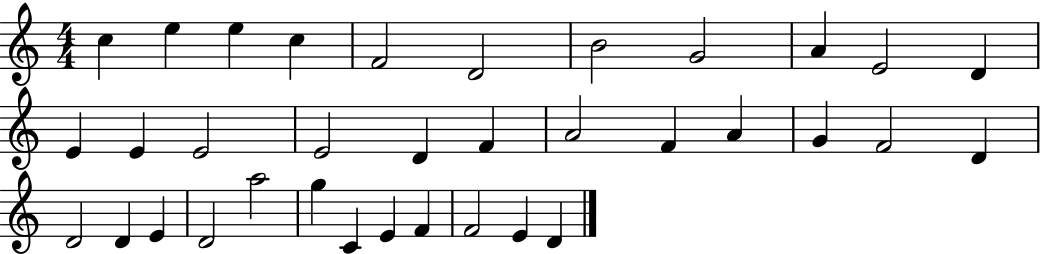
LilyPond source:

{
  \clef treble
  \numericTimeSignature
  \time 4/4
  \key c \major
  c''4 e''4 e''4 c''4 | f'2 d'2 | b'2 g'2 | a'4 e'2 d'4 | \break e'4 e'4 e'2 | e'2 d'4 f'4 | a'2 f'4 a'4 | g'4 f'2 d'4 | \break d'2 d'4 e'4 | d'2 a''2 | g''4 c'4 e'4 f'4 | f'2 e'4 d'4 | \break \bar "|."
}